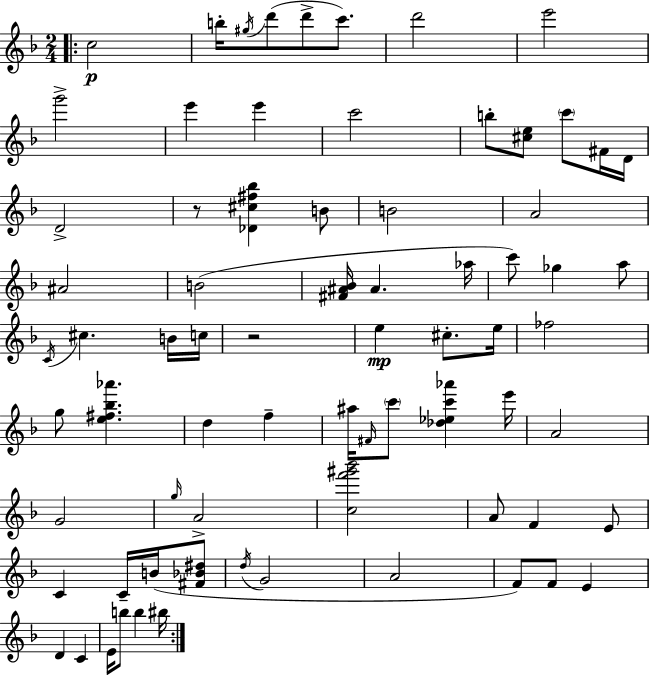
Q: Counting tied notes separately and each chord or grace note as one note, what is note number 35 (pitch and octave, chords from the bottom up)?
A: E5